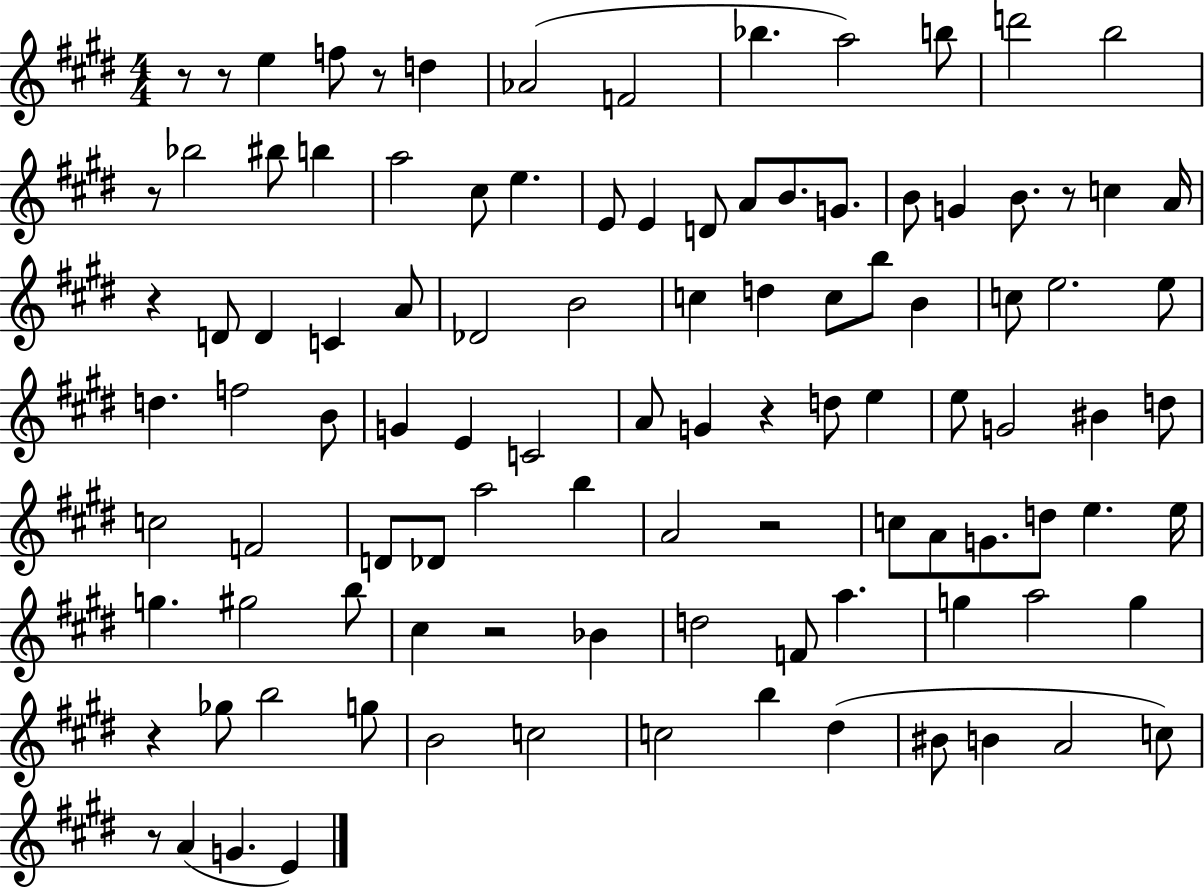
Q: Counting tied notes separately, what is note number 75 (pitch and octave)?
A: F4